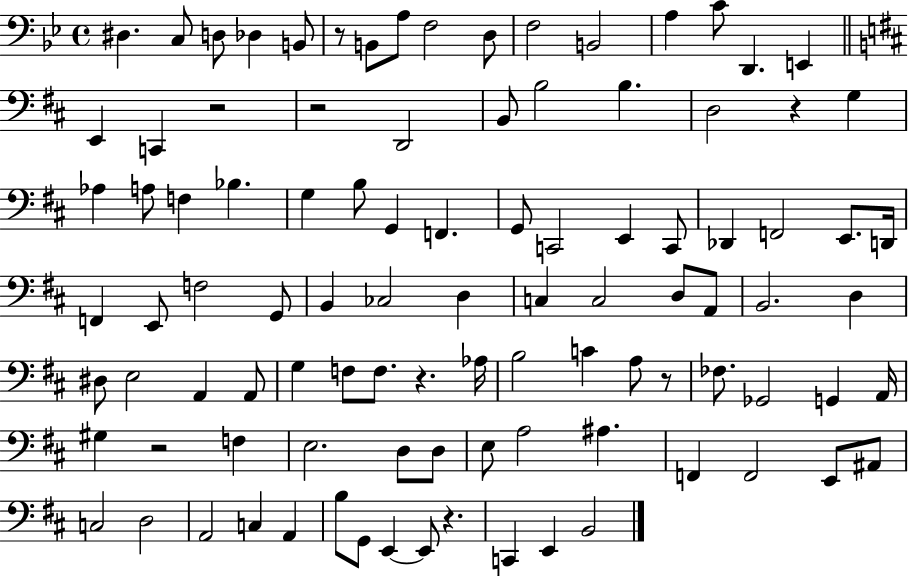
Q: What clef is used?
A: bass